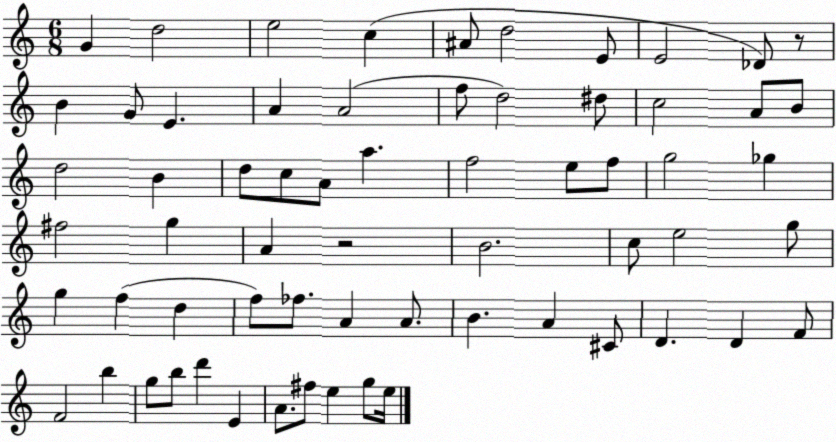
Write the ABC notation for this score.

X:1
T:
M:6/8
L:1/8
K:C
G2 d4 | e4 (c2 | ^A d4 E | E4 _D) z |
B2 G E3 | A2 (A4 | f d4) ^d | c4 A B |
d4 B2 | d c A a3 | f4 e f | g4 _g2 |
^f4 g2 | A2 z4 | B6 | c e4 g |
g2 (f2 d2 | f) _f3/2 A2 A3/2 | B3 A2 ^C | D3 D2 F |
F4 b2 | g b d'2 E2 | A3/2 ^f e2 g e/2 |]